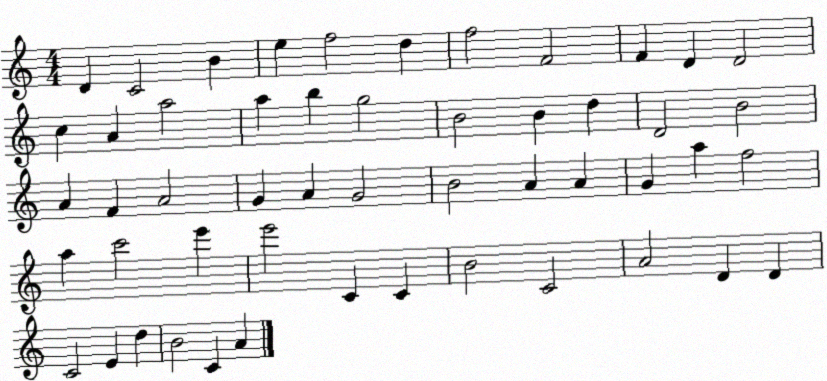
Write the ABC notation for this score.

X:1
T:
M:4/4
L:1/8
K:C
D2 C4 B2 | e2 f4 d2 | f4 F4 | F2 D2 D4 |
c2 A2 a4 | a2 b2 g4 | B4 B2 d2 | D4 B4 |
A2 F2 A4 | G2 A2 G4 | B4 A2 A2 | G2 a2 f4 |
a2 c'4 e'2 | e'4 C2 C2 | B4 C4 | A4 D2 D2 |
C4 E2 d2 | B4 C2 A2 |]